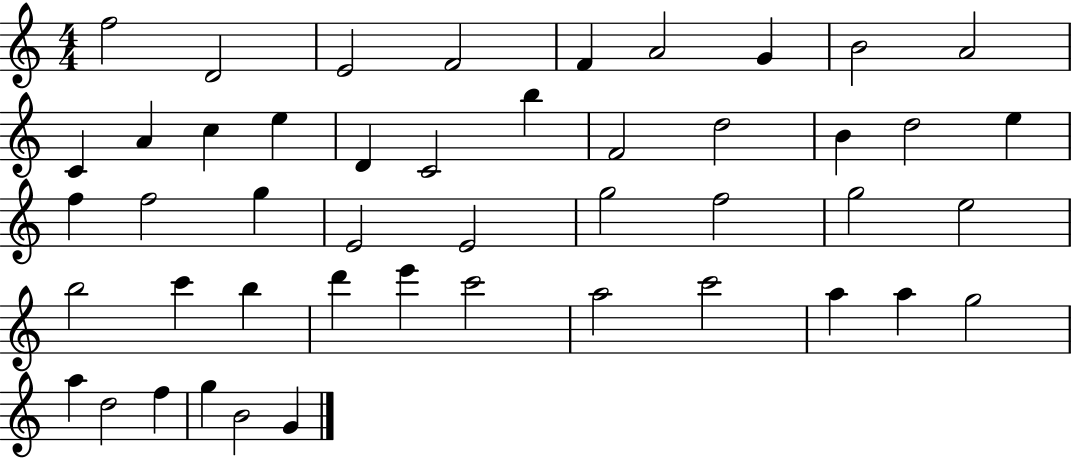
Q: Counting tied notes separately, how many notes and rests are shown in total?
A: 47